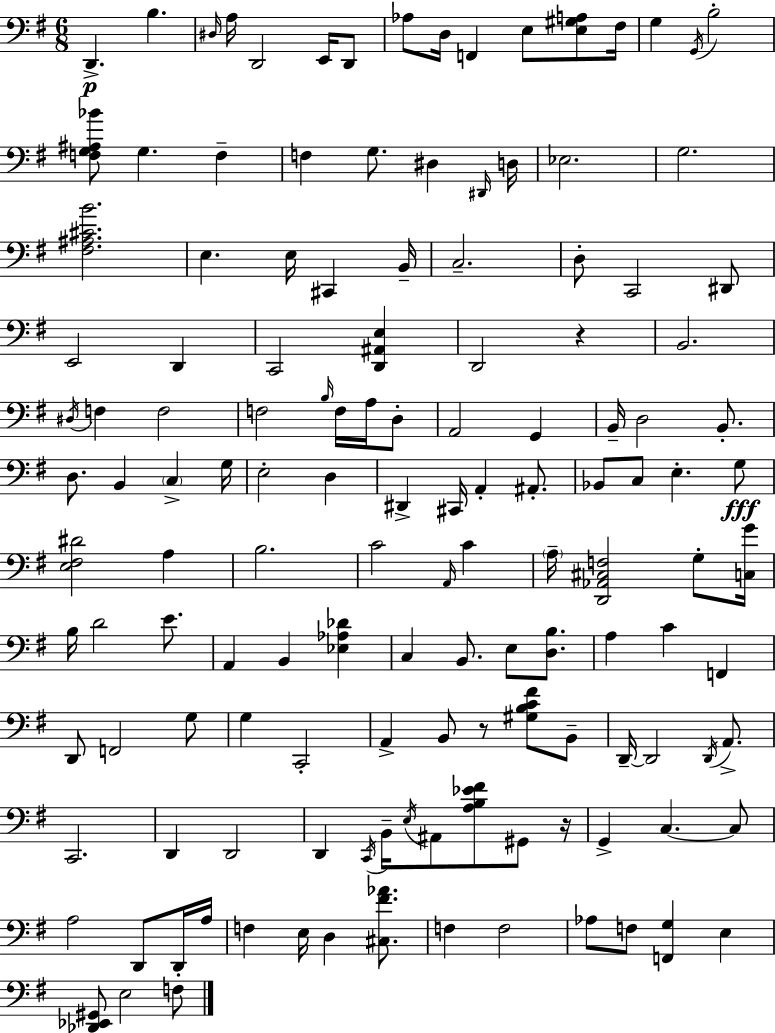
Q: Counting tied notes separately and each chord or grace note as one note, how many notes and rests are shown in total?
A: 137